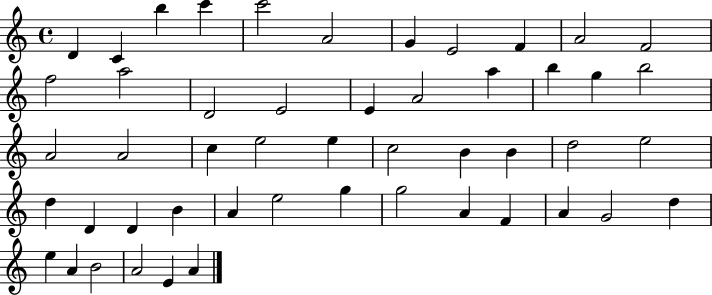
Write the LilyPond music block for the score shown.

{
  \clef treble
  \time 4/4
  \defaultTimeSignature
  \key c \major
  d'4 c'4 b''4 c'''4 | c'''2 a'2 | g'4 e'2 f'4 | a'2 f'2 | \break f''2 a''2 | d'2 e'2 | e'4 a'2 a''4 | b''4 g''4 b''2 | \break a'2 a'2 | c''4 e''2 e''4 | c''2 b'4 b'4 | d''2 e''2 | \break d''4 d'4 d'4 b'4 | a'4 e''2 g''4 | g''2 a'4 f'4 | a'4 g'2 d''4 | \break e''4 a'4 b'2 | a'2 e'4 a'4 | \bar "|."
}